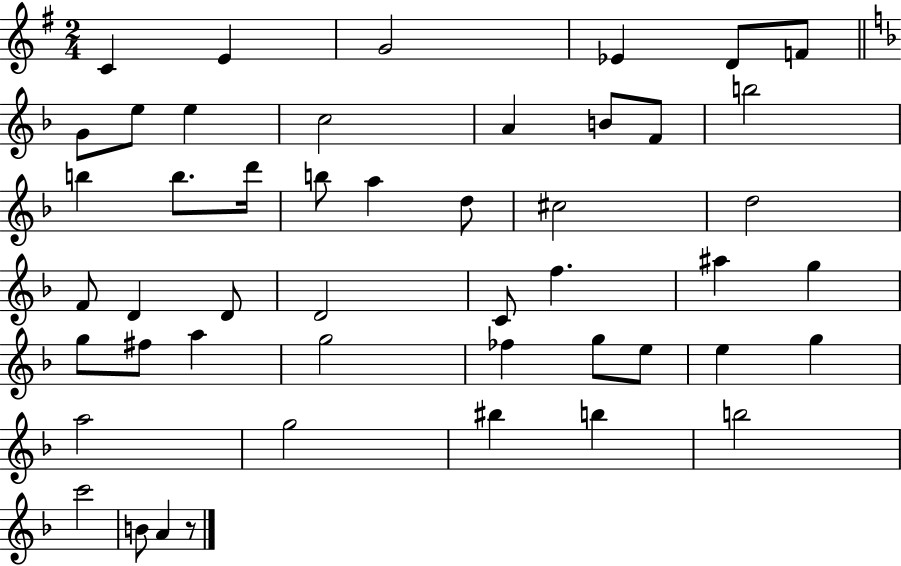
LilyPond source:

{
  \clef treble
  \numericTimeSignature
  \time 2/4
  \key g \major
  c'4 e'4 | g'2 | ees'4 d'8 f'8 | \bar "||" \break \key f \major g'8 e''8 e''4 | c''2 | a'4 b'8 f'8 | b''2 | \break b''4 b''8. d'''16 | b''8 a''4 d''8 | cis''2 | d''2 | \break f'8 d'4 d'8 | d'2 | c'8 f''4. | ais''4 g''4 | \break g''8 fis''8 a''4 | g''2 | fes''4 g''8 e''8 | e''4 g''4 | \break a''2 | g''2 | bis''4 b''4 | b''2 | \break c'''2 | b'8 a'4 r8 | \bar "|."
}